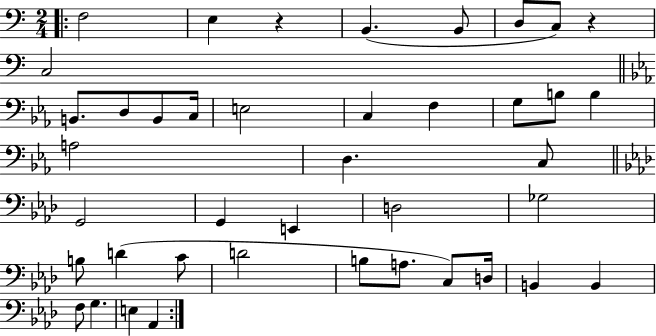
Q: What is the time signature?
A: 2/4